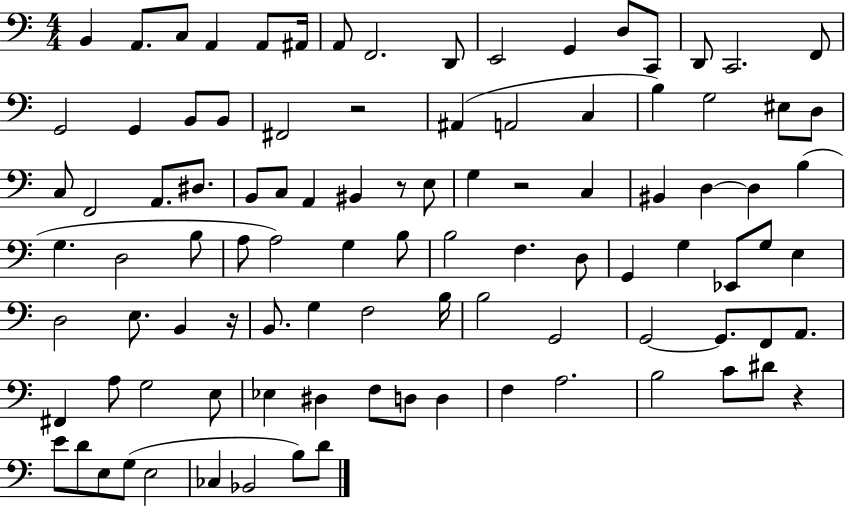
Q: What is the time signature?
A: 4/4